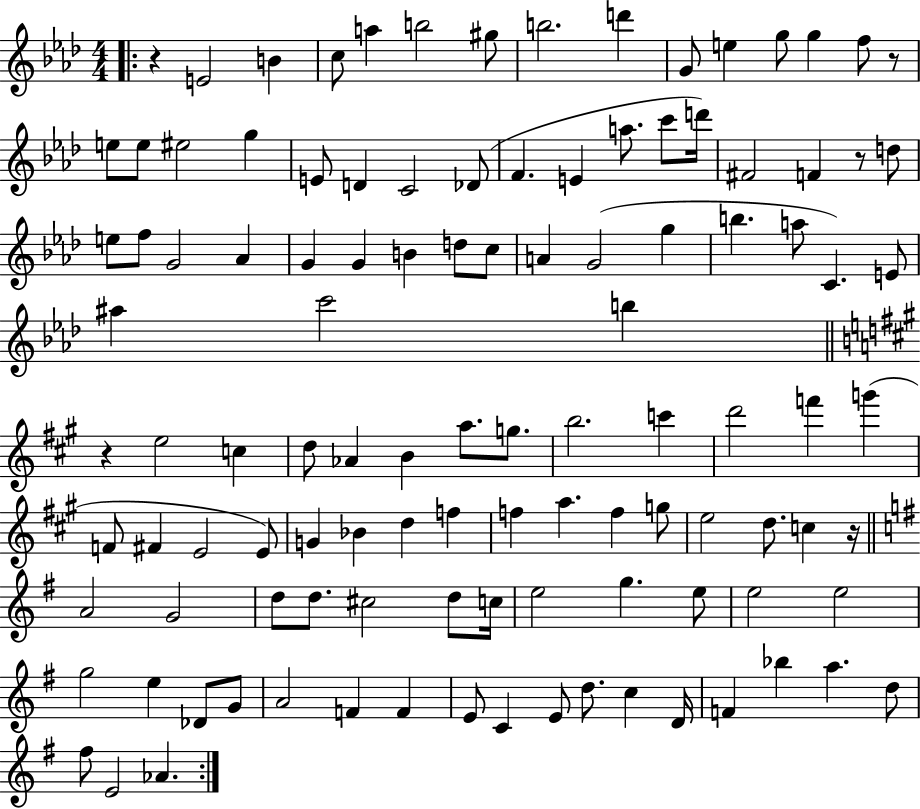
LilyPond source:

{
  \clef treble
  \numericTimeSignature
  \time 4/4
  \key aes \major
  \repeat volta 2 { \bar ".|:" r4 e'2 b'4 | c''8 a''4 b''2 gis''8 | b''2. d'''4 | g'8 e''4 g''8 g''4 f''8 r8 | \break e''8 e''8 eis''2 g''4 | e'8 d'4 c'2 des'8( | f'4. e'4 a''8. c'''8 d'''16) | fis'2 f'4 r8 d''8 | \break e''8 f''8 g'2 aes'4 | g'4 g'4 b'4 d''8 c''8 | a'4 g'2( g''4 | b''4. a''8 c'4.) e'8 | \break ais''4 c'''2 b''4 | \bar "||" \break \key a \major r4 e''2 c''4 | d''8 aes'4 b'4 a''8. g''8. | b''2. c'''4 | d'''2 f'''4 g'''4( | \break f'8 fis'4 e'2 e'8) | g'4 bes'4 d''4 f''4 | f''4 a''4. f''4 g''8 | e''2 d''8. c''4 r16 | \break \bar "||" \break \key g \major a'2 g'2 | d''8 d''8. cis''2 d''8 c''16 | e''2 g''4. e''8 | e''2 e''2 | \break g''2 e''4 des'8 g'8 | a'2 f'4 f'4 | e'8 c'4 e'8 d''8. c''4 d'16 | f'4 bes''4 a''4. d''8 | \break fis''8 e'2 aes'4. | }
}